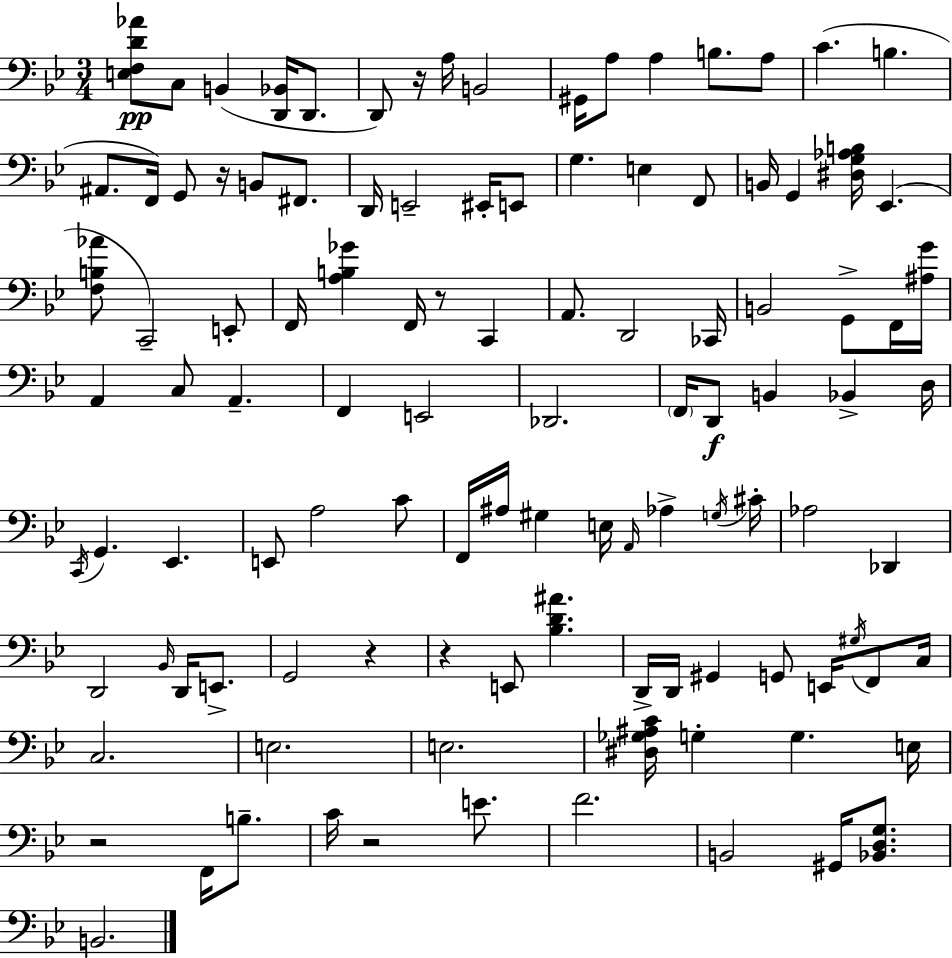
X:1
T:
M:3/4
L:1/8
K:Bb clef=bass
!pp![=E,F,D_A] C, (=B,,2 [D,,_B,,]/2 D,,3/2 | D,,) z/2 A,/2 =B,,4 | ^G,,/2 A, A,2 =B,3/2 A, | (C3 =B,3 |
^A,,3/2 F,,/2) G,, z/2 =B,, ^F,,3/2 | D,,/2 !tenuto!=E,,4 .^E,,/2 =E,, | G,3 =E,2 F,, | =B,,/2 G,,2 [^D,G,_A,=B,]/2 (E,,3 |
[F,=B,_A] !tenuto!C,,4) .=E,, | F,,/2 [A,=B,_G]2 F,,/2 z C,,2 | A,,3/2 D,,4 _C,,/2 | =B,,4 !accent!G,, F,,/2 [^A,G]/2 |
A,,2 C, !tenuto!A,,3 | F,,2 =E,,4 | _D,,6 | F,,/2 !f!D,, =B,,2 !accent!_B,,2 D,/2 |
{/C,,/2} G,,3 E,,3 | =E,, A,4 C | F,,/2 ^A,/2 ^G,2 =E,/2 {=A,,/2} !accent!_A,2 {/=G,/2} .^C/2 | _A,4 _D,,2 |
D,,4 {B,,/2} D,,/2 !accent!=E,,3/2 | G,,4 z2 | z2 =E,, [B,D^A]3 | !accent!D,,/2 D,,/2 ^G,,2 =G,, =E,,/2 {/^G,/2} F,, C,/2 |
C,6 | =E,6 | =E,6 | [^D,_G,^A,C]/2 .=G,2 =G,3 =E,/2 |
z4 F,,/2 !tenuto!=B,3/2 | C/2 z4 =E3/2 | F6 | =B,,4 ^G,,/2 [_B,,D,=G,]3/2 |
=B,,6 |]